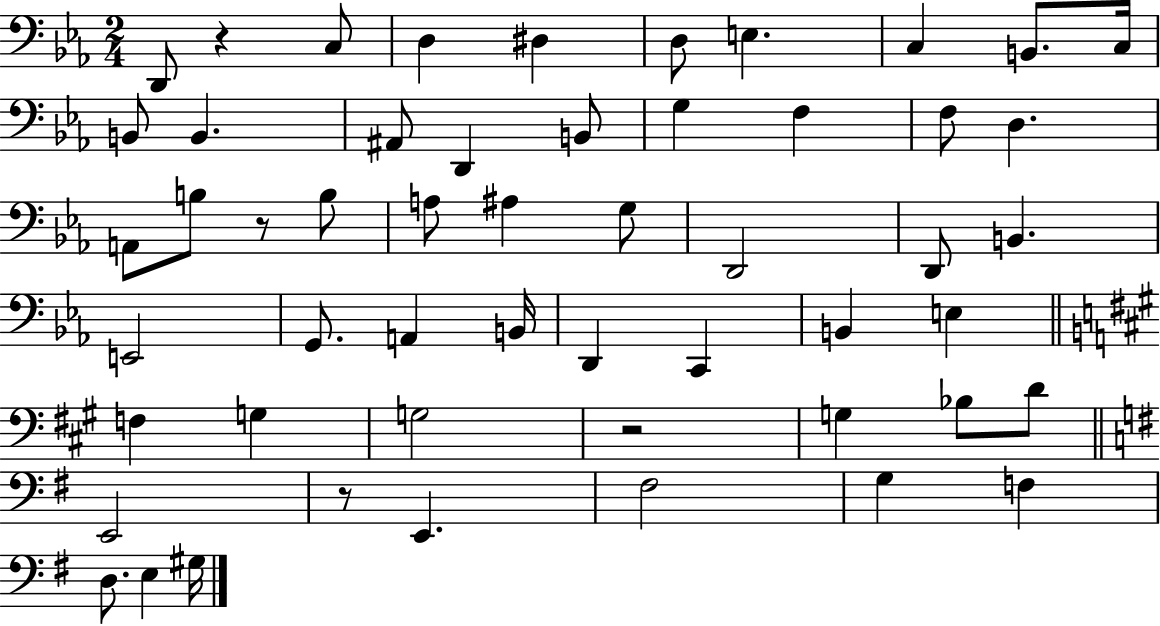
{
  \clef bass
  \numericTimeSignature
  \time 2/4
  \key ees \major
  d,8 r4 c8 | d4 dis4 | d8 e4. | c4 b,8. c16 | \break b,8 b,4. | ais,8 d,4 b,8 | g4 f4 | f8 d4. | \break a,8 b8 r8 b8 | a8 ais4 g8 | d,2 | d,8 b,4. | \break e,2 | g,8. a,4 b,16 | d,4 c,4 | b,4 e4 | \break \bar "||" \break \key a \major f4 g4 | g2 | r2 | g4 bes8 d'8 | \break \bar "||" \break \key e \minor e,2 | r8 e,4. | fis2 | g4 f4 | \break d8. e4 gis16 | \bar "|."
}